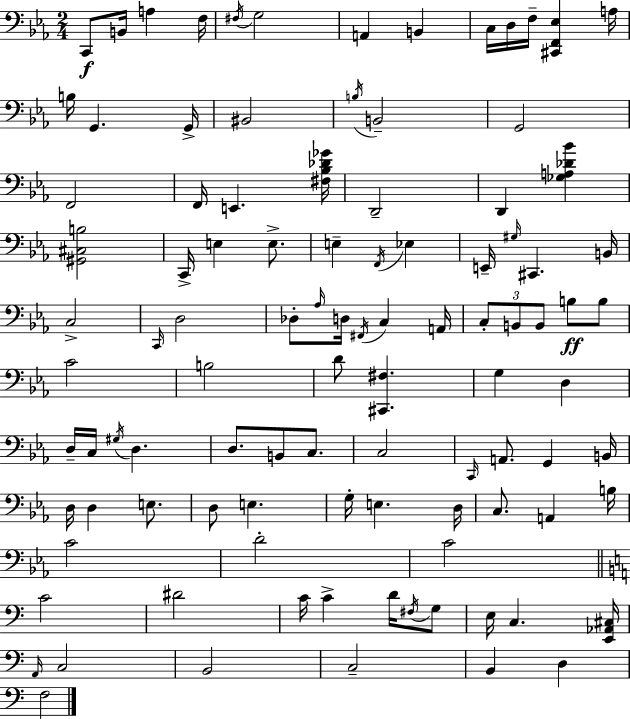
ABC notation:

X:1
T:
M:2/4
L:1/8
K:Eb clef=bass
!f!C,, =B,,/2 =A,2 F,/2 | {/^F,/2} G,4 | =A,,2 =B,,2 | C,/2 D,/2 !tenuto!F,/2 [^C,,F,,E,]2 =A,/2 |
=B,/2 G,,3 !accent!G,,/2 | ^B,,4 | {/=B,/2} !tenuto!=B,,4 | G,,4 |
F,,4 | F,,/2 =E,,3 [^F,B,_D_G]/2 | !tenuto!D,,4 | D,,2 [_G,=A,_DB]2 |
[^G,,^C,=B,]4 | !accent!C,,/2 =E,2 !accent!=E,3/2 | !tenuto!=E,2 {/F,,/2} _E,2 | !tenuto!=E,,/2 {^G,/2} ^C,,3 =B,,/2 |
!accent!C,4 | {C,,/2} D,4 | ._D, {A,/2} =D,/2 {/^F,,/2} C,2 =A,,/2 | (3.C, =B,, =B,, !ff!=B, =B, |
C4 | =B,4 | D [^C,,^F,]3 | G,2 D,2 |
!tenuto!D,/2 C,/2 {/^G,/2} D,3 | D,3/2 =B,, C,3/2 | C,4 | {C,,/2} =A,,3/2 G,,2 =B,,/2 |
D,/2 D,2 =E,3/2 | D, =E,3 | .G,/2 =E,3 D,/2 | C,3/2 =A,,2 =B,/2 |
C4 | .D4 | C4 ||
K:C clef=bass
C4 | ^D4 | C/2 !accent!C2 D/2 {/^F,/2} G, | E,/2 C,3 [E,,_A,,^C,]/2 |
{A,,/2} C,4 | B,,4 | !tenuto!C,4 | B,,2 D,2 |
F,4 |]